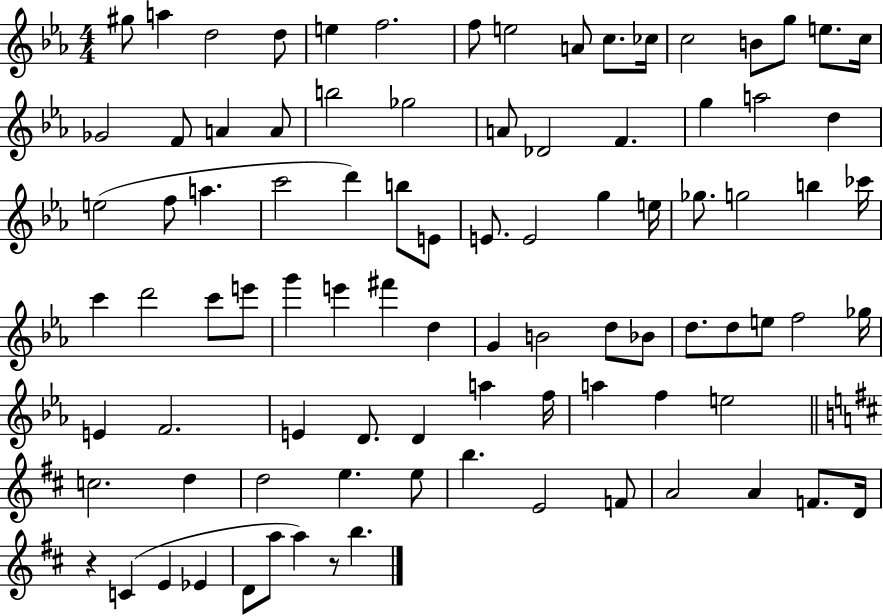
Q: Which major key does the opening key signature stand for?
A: Eb major